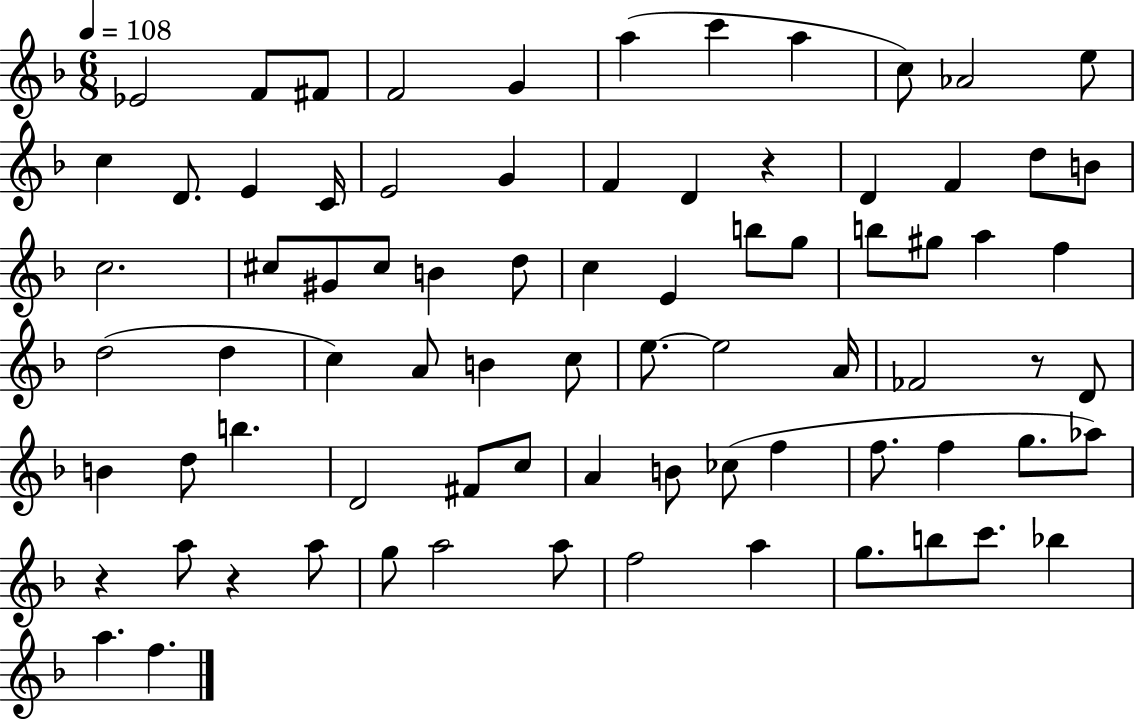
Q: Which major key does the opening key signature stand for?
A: F major